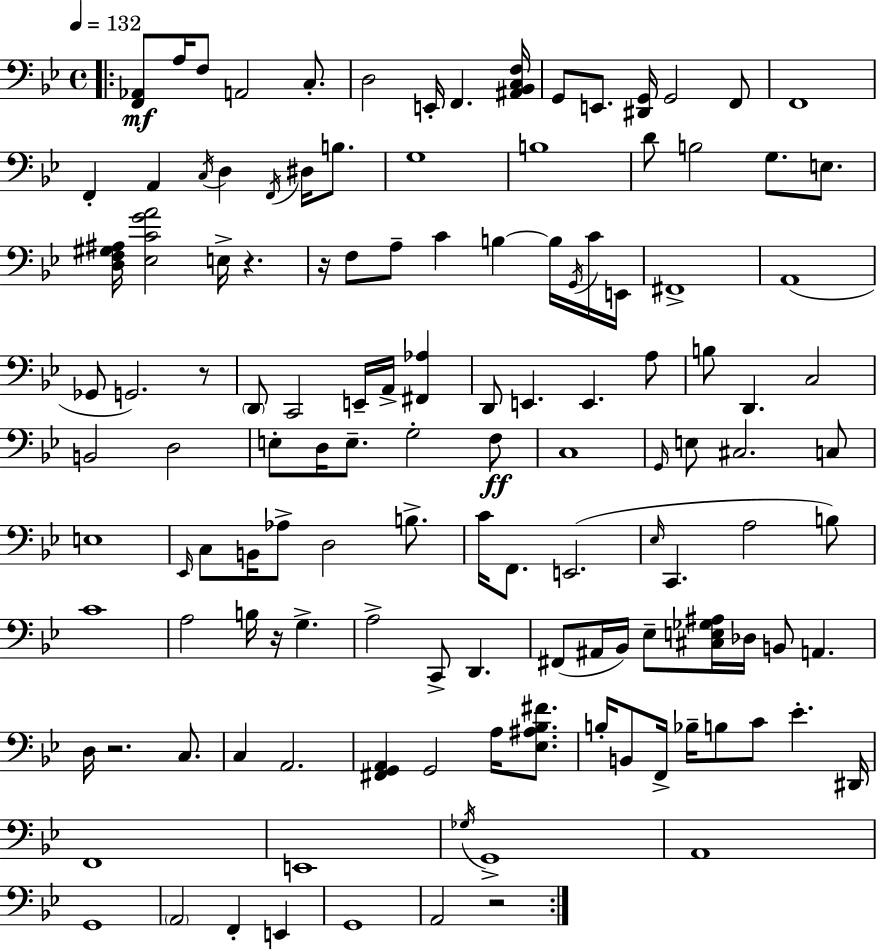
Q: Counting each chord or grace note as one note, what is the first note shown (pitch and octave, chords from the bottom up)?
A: [F2,Ab2]